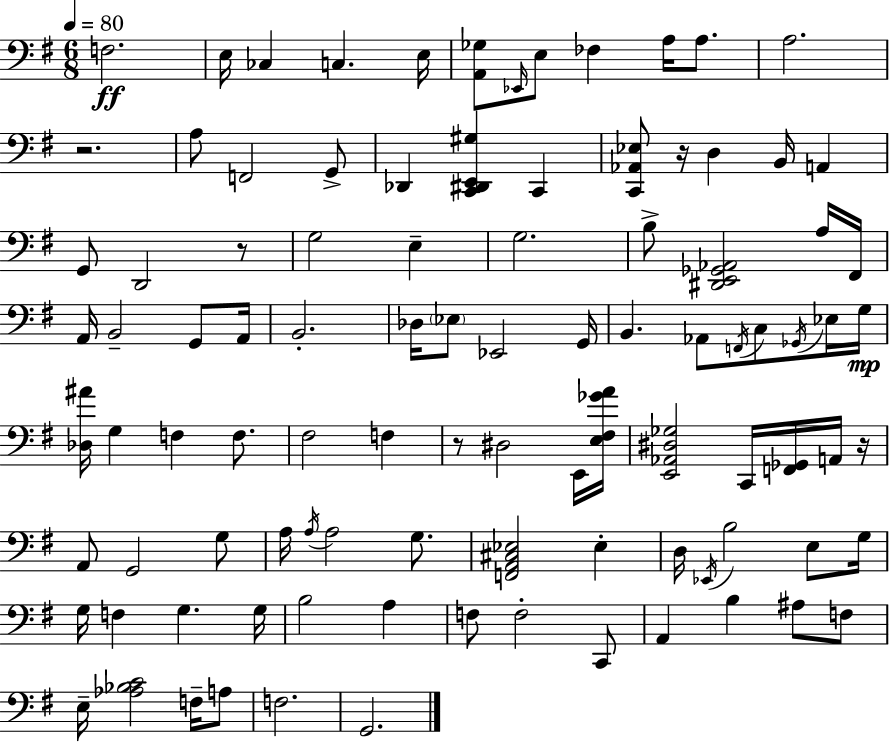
F3/h. E3/s Cb3/q C3/q. E3/s [A2,Gb3]/e {Eb2/s} E3/e Fb3/q A3/s A3/e. A3/h. R/h. A3/e F2/h G2/e Db2/q [C2,D#2,E2,G#3]/q C2/q [C2,Ab2,Eb3]/e R/s D3/q B2/s A2/q G2/e D2/h R/e G3/h E3/q G3/h. B3/e [D#2,E2,Gb2,Ab2]/h A3/s F#2/s A2/s B2/h G2/e A2/s B2/h. Db3/s Eb3/e Eb2/h G2/s B2/q. Ab2/e {F2/s} C3/e {Gb2/s} Eb3/s G3/s [Db3,A#4]/s G3/q F3/q F3/e. F#3/h F3/q R/e D#3/h E2/s [E3,F#3,Gb4,A4]/s [E2,Ab2,D#3,Gb3]/h C2/s [F2,Gb2]/s A2/s R/s A2/e G2/h G3/e A3/s {A3/s} A3/h G3/e. [F2,A2,C#3,Eb3]/h Eb3/q D3/s {Eb2/s} B3/h E3/e G3/s G3/s F3/q G3/q. G3/s B3/h A3/q F3/e F3/h C2/e A2/q B3/q A#3/e F3/e E3/s [Ab3,Bb3,C4]/h F3/s A3/e F3/h. G2/h.